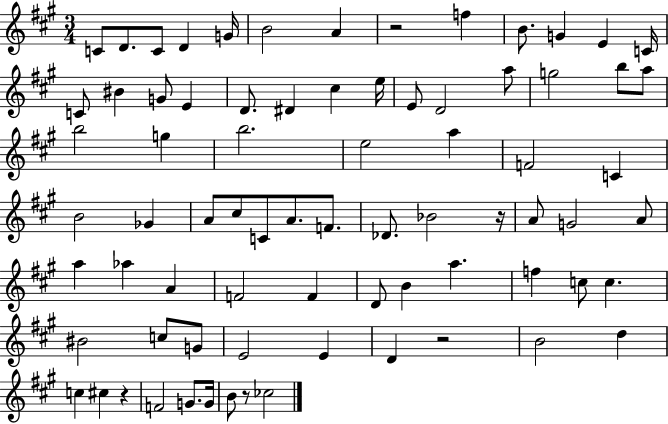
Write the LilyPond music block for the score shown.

{
  \clef treble
  \numericTimeSignature
  \time 3/4
  \key a \major
  c'8 d'8. c'8 d'4 g'16 | b'2 a'4 | r2 f''4 | b'8. g'4 e'4 c'16 | \break c'8 bis'4 g'8 e'4 | d'8. dis'4 cis''4 e''16 | e'8 d'2 a''8 | g''2 b''8 a''8 | \break b''2 g''4 | b''2. | e''2 a''4 | f'2 c'4 | \break b'2 ges'4 | a'8 cis''8 c'8 a'8. f'8. | des'8. bes'2 r16 | a'8 g'2 a'8 | \break a''4 aes''4 a'4 | f'2 f'4 | d'8 b'4 a''4. | f''4 c''8 c''4. | \break bis'2 c''8 g'8 | e'2 e'4 | d'4 r2 | b'2 d''4 | \break c''4 cis''4 r4 | f'2 g'8. g'16 | b'8 r8 ces''2 | \bar "|."
}